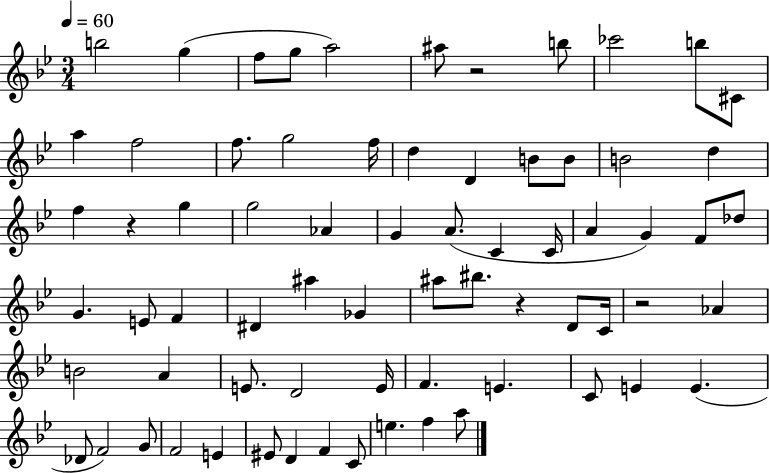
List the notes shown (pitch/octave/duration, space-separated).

B5/h G5/q F5/e G5/e A5/h A#5/e R/h B5/e Cb6/h B5/e C#4/e A5/q F5/h F5/e. G5/h F5/s D5/q D4/q B4/e B4/e B4/h D5/q F5/q R/q G5/q G5/h Ab4/q G4/q A4/e. C4/q C4/s A4/q G4/q F4/e Db5/e G4/q. E4/e F4/q D#4/q A#5/q Gb4/q A#5/e B#5/e. R/q D4/e C4/s R/h Ab4/q B4/h A4/q E4/e. D4/h E4/s F4/q. E4/q. C4/e E4/q E4/q. Db4/e F4/h G4/e F4/h E4/q E#4/e D4/q F4/q C4/e E5/q. F5/q A5/e